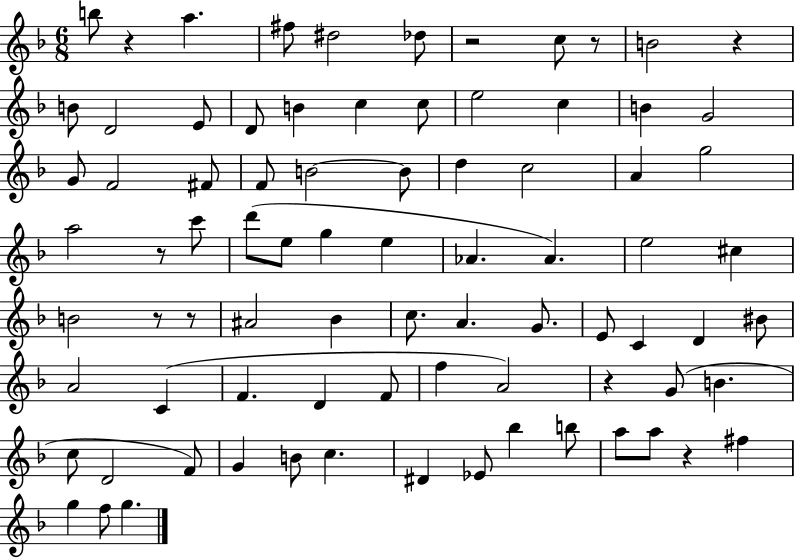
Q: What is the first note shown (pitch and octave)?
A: B5